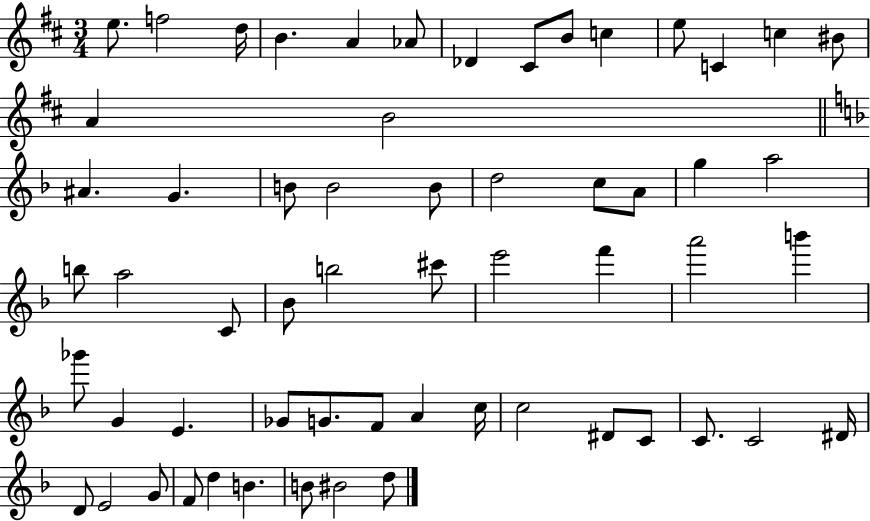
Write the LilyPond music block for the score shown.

{
  \clef treble
  \numericTimeSignature
  \time 3/4
  \key d \major
  e''8. f''2 d''16 | b'4. a'4 aes'8 | des'4 cis'8 b'8 c''4 | e''8 c'4 c''4 bis'8 | \break a'4 b'2 | \bar "||" \break \key d \minor ais'4. g'4. | b'8 b'2 b'8 | d''2 c''8 a'8 | g''4 a''2 | \break b''8 a''2 c'8 | bes'8 b''2 cis'''8 | e'''2 f'''4 | a'''2 b'''4 | \break ges'''8 g'4 e'4. | ges'8 g'8. f'8 a'4 c''16 | c''2 dis'8 c'8 | c'8. c'2 dis'16 | \break d'8 e'2 g'8 | f'8 d''4 b'4. | b'8 bis'2 d''8 | \bar "|."
}